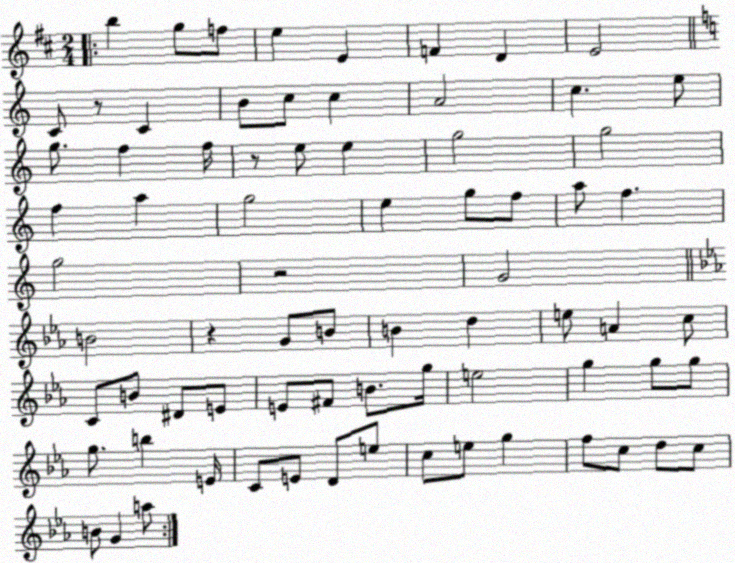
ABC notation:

X:1
T:
M:2/4
L:1/8
K:D
|: b2 g =f | e2 E2 | =F2 D2 | E4 ||
K:C
C z C2 | B c c2 | A4 | c3 e |
g3/2 f2 f/2 | z e e2 | g4 | g4 |
f2 a2 | g4 | e2 g f | a f3 |
g4 | z4 | G4 ||
K:Eb
=B4 | z2 G =B | =B2 d2 | =e =A2 c |
C =B ^D =E | =E ^F =B3/2 g/2 | =e4 | g2 g g |
g3/2 =b2 =E/2 | C =E D =e | c =e g2 | f c d c |
=B G2 =a :|